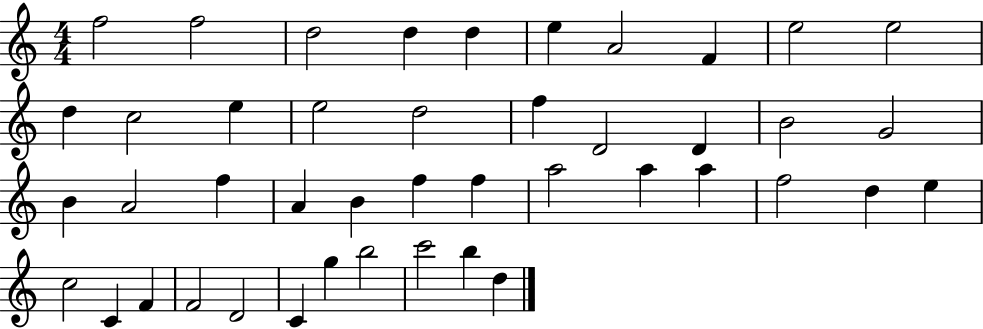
F5/h F5/h D5/h D5/q D5/q E5/q A4/h F4/q E5/h E5/h D5/q C5/h E5/q E5/h D5/h F5/q D4/h D4/q B4/h G4/h B4/q A4/h F5/q A4/q B4/q F5/q F5/q A5/h A5/q A5/q F5/h D5/q E5/q C5/h C4/q F4/q F4/h D4/h C4/q G5/q B5/h C6/h B5/q D5/q